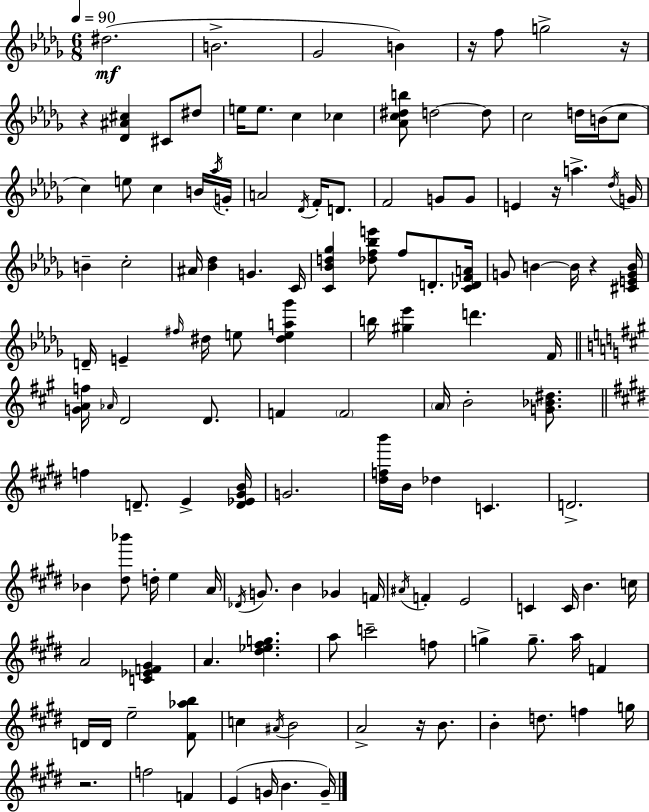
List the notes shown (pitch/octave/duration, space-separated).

D#5/h. B4/h. Gb4/h B4/q R/s F5/e G5/h R/s R/q [Db4,A#4,C#5]/q C#4/e D#5/e E5/s E5/e. C5/q Cb5/q [Ab4,C5,D#5,B5]/e D5/h D5/e C5/h D5/s B4/s C5/e C5/q E5/e C5/q B4/s {Ab5/s} G4/s A4/h {Db4/s} F4/s D4/e. F4/h G4/e G4/e E4/q R/s A5/q. {Db5/s} G4/s B4/q C5/h A#4/s [Bb4,Db5]/q G4/q. C4/s [C4,Bb4,D5,Gb5]/q [Db5,F5,Bb5,E6]/e F5/e D4/e. [C4,Db4,F4,A4]/s G4/e B4/q B4/s R/q [C#4,E4,G4,B4]/s D4/s E4/q {F#5/s} D#5/s E5/e [D#5,E5,A5,Gb6]/q B5/s [G#5,Eb6]/q D6/q. F4/s [G4,A4,F5]/s {Ab4/s} D4/h D4/e. F4/q F4/h A4/s B4/h [G4,Bb4,D#5]/e. F5/q D4/e. E4/q [D4,Eb4,G#4,B4]/s G4/h. [D#5,F5,B6]/s B4/s Db5/q C4/q. D4/h. Bb4/q [D#5,Bb6]/e D5/s E5/q A4/s {Db4/s} G4/e. B4/q Gb4/q F4/s {A#4/s} F4/q E4/h C4/q C4/s B4/q. C5/s A4/h [C4,Eb4,F4,G#4]/q A4/q. [D#5,Eb5,F#5,G5]/q. A5/e C6/h F5/e G5/q G5/e. A5/s F4/q D4/s D4/s E5/h [F#4,Ab5,B5]/e C5/q {A#4/s} B4/h A4/h R/s B4/e. B4/q D5/e. F5/q G5/s R/h. F5/h F4/q E4/q G4/s B4/q. G4/s